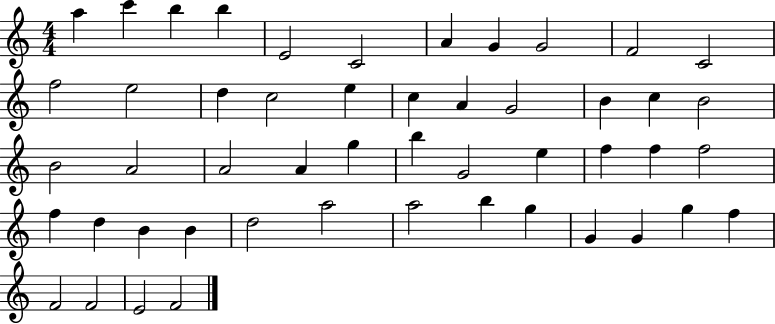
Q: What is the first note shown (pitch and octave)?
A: A5